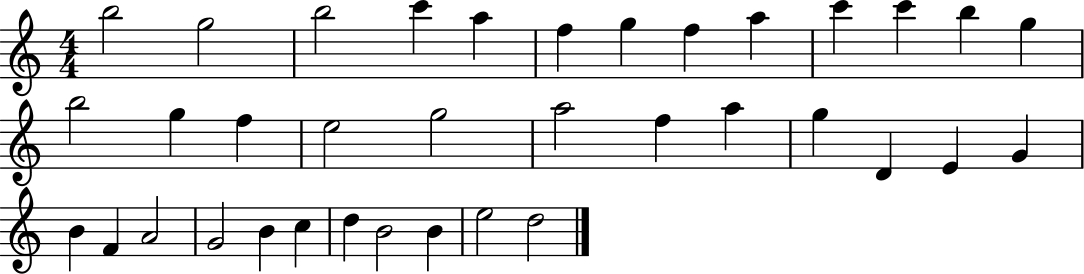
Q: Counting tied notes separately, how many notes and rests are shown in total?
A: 36